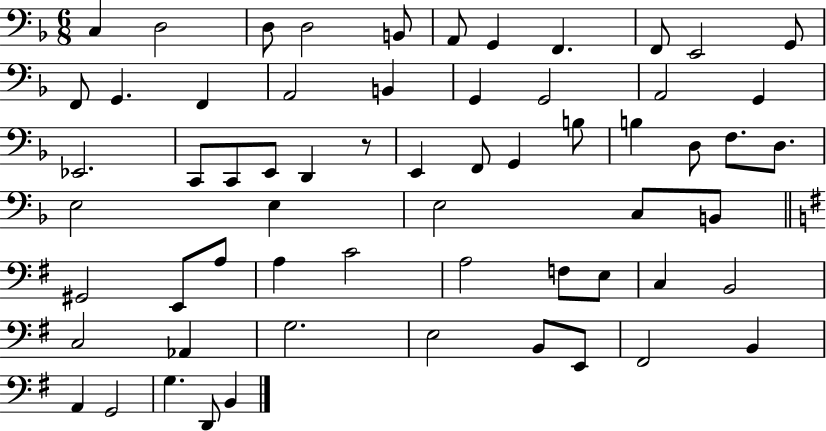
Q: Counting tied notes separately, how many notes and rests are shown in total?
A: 62